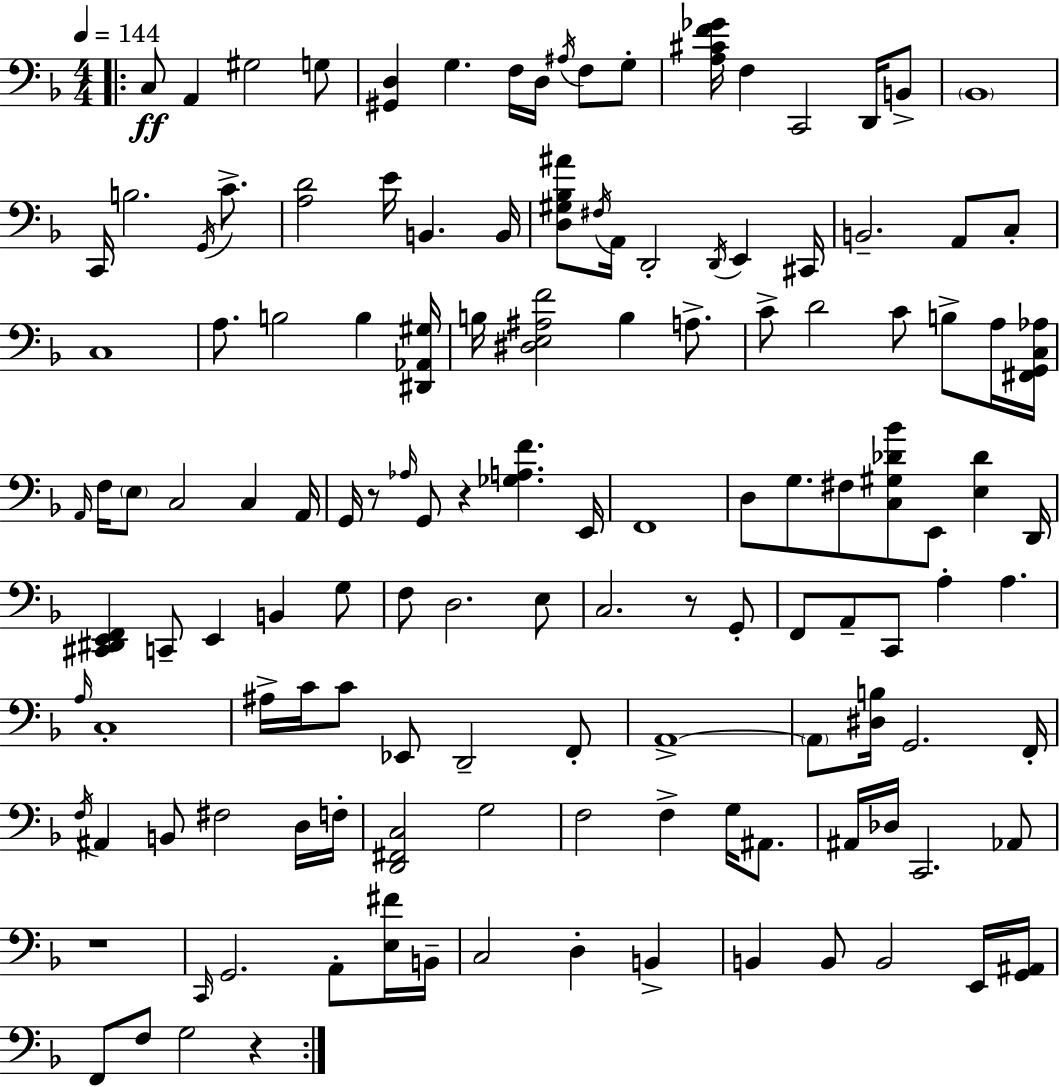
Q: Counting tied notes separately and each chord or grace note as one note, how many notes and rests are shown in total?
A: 134